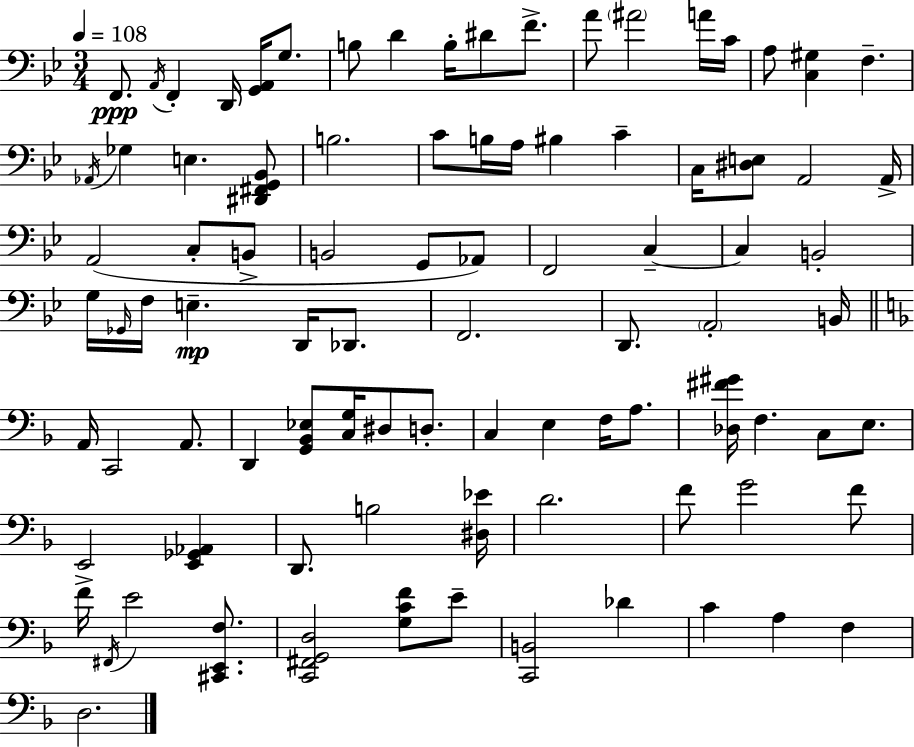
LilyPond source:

{
  \clef bass
  \numericTimeSignature
  \time 3/4
  \key g \minor
  \tempo 4 = 108
  f,8.\ppp \acciaccatura { a,16 } f,4-. d,16 <g, a,>16 g8. | b8 d'4 b16-. dis'8 f'8.-> | a'8 \parenthesize ais'2 a'16 c'16 | a8 <c gis>4 f4.-- | \break \acciaccatura { aes,16 } ges4 e4. <dis, fis, g, bes,>8 | b2. | c'8 b16 a16 bis4 c'4-- | c16 <dis e>8 a,2 a,16-> | \break a,2( c8-. b,8-> | b,2 g,8 aes,8) | f,2 c4--~ | c4 b,2-. | \break g16 \grace { ges,16 } f16 e4.--\mp d,16 des,8. | f,2. | d,8. \parenthesize a,2-. b,16 | \bar "||" \break \key f \major a,16 c,2 a,8. | d,4 <g, bes, ees>8 <c g>16 dis8 d8.-. | c4 e4 f16 a8. | <des fis' gis'>16 f4. c8 e8. | \break e,2 <e, ges, aes,>4 | d,8. b2 <dis ees'>16 | d'2. | f'8 g'2 f'8 | \break f'16-> \acciaccatura { fis,16 } e'2 <cis, e, f>8. | <c, fis, g, d>2 <g c' f'>8 e'8-- | <c, b,>2 des'4 | c'4 a4 f4 | \break d2. | \bar "|."
}